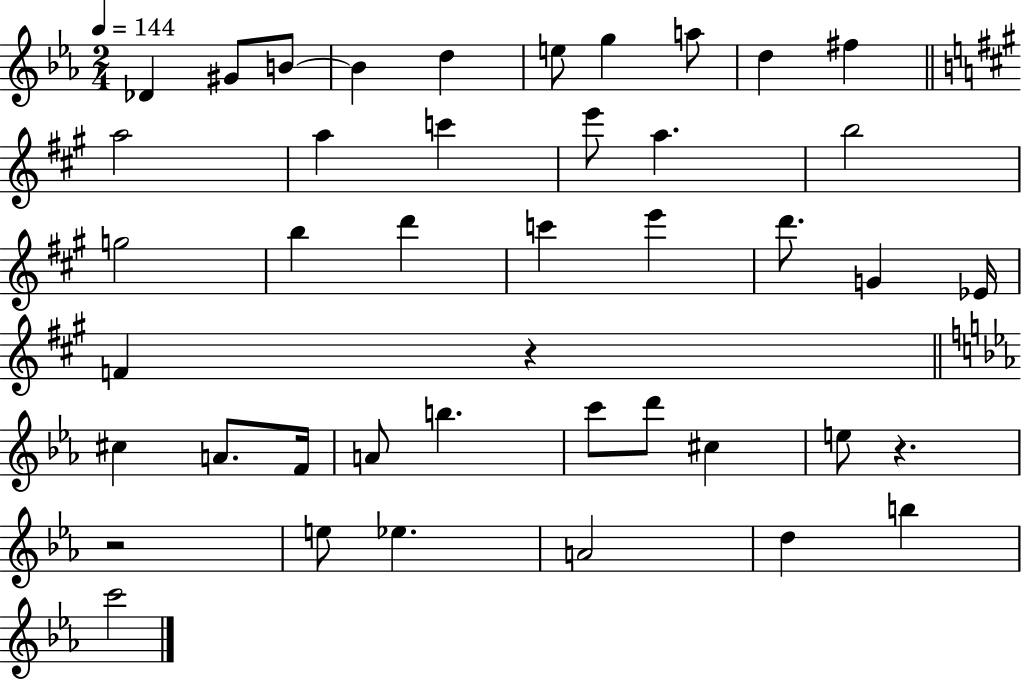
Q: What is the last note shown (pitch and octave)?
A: C6